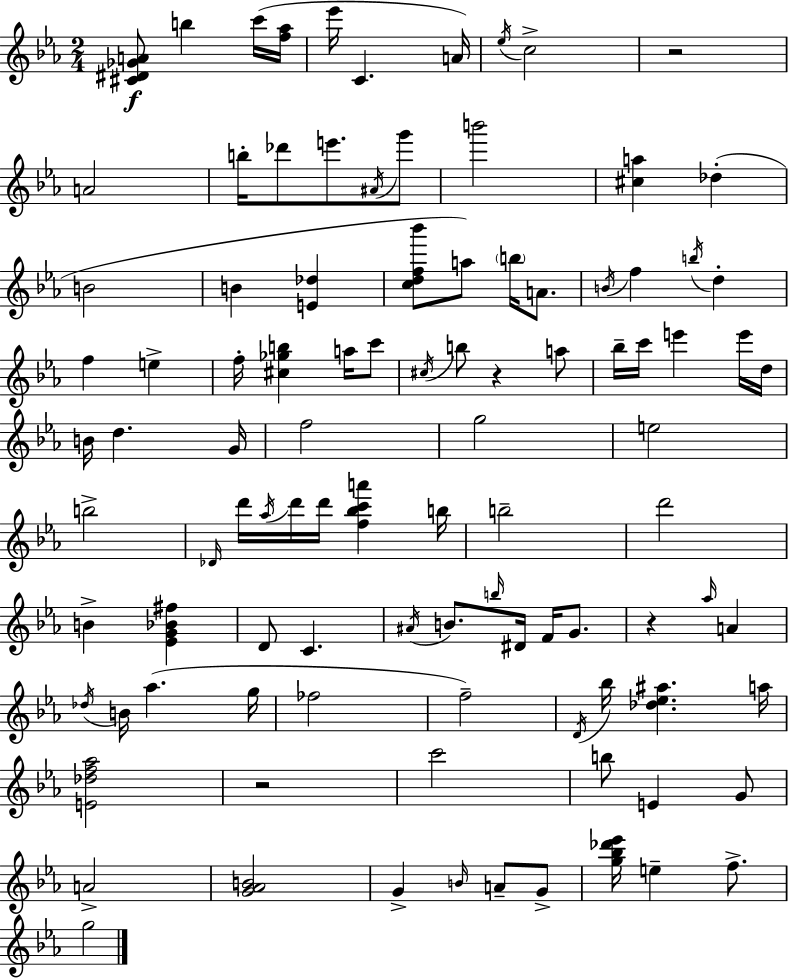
{
  \clef treble
  \numericTimeSignature
  \time 2/4
  \key c \minor
  <cis' dis' ges' a'>8\f b''4 c'''16( <f'' aes''>16 | ees'''16 c'4. a'16) | \acciaccatura { ees''16 } c''2-> | r2 | \break a'2 | b''16-. des'''8 e'''8. \acciaccatura { ais'16 } g'''8 | b'''2 | <cis'' a''>4 des''4-.( | \break b'2 | b'4 <e' des''>4 | <c'' d'' f'' bes'''>8 a''8) \parenthesize b''16 a'8. | \acciaccatura { b'16 } f''4 \acciaccatura { b''16 } d''4-. | \break f''4 e''4-> | f''16-. <cis'' ges'' b''>4 a''16 c'''8 | \acciaccatura { cis''16 } b''8 r4 a''8 | bes''16-- c'''16 e'''4 e'''16 d''16 | \break b'16 d''4. g'16 | f''2 | g''2 | e''2 | \break b''2-> | \grace { des'16 } d'''16 \acciaccatura { aes''16 } d'''16 d'''16 <f'' bes'' c''' a'''>4 b''16 | b''2-- | d'''2 | \break b'4-> <ees' g' bes' fis''>4 | d'8 c'4. | \acciaccatura { ais'16 } b'8. \grace { b''16 } dis'16 f'16 g'8. | r4 \grace { aes''16 } a'4 | \break \acciaccatura { des''16 } b'16 aes''4.( g''16 | fes''2 | f''2--) | \acciaccatura { d'16 } bes''16 <des'' ees'' ais''>4. a''16 | \break <e' des'' f'' aes''>2 | r2 | c'''2 | b''8 e'4 g'8 | \break a'2-> | <g' aes' b'>2 | g'4-> \grace { b'16 } a'8-- g'8-> | <g'' bes'' des''' ees'''>16 e''4-- f''8.-> | \break g''2 | \bar "|."
}